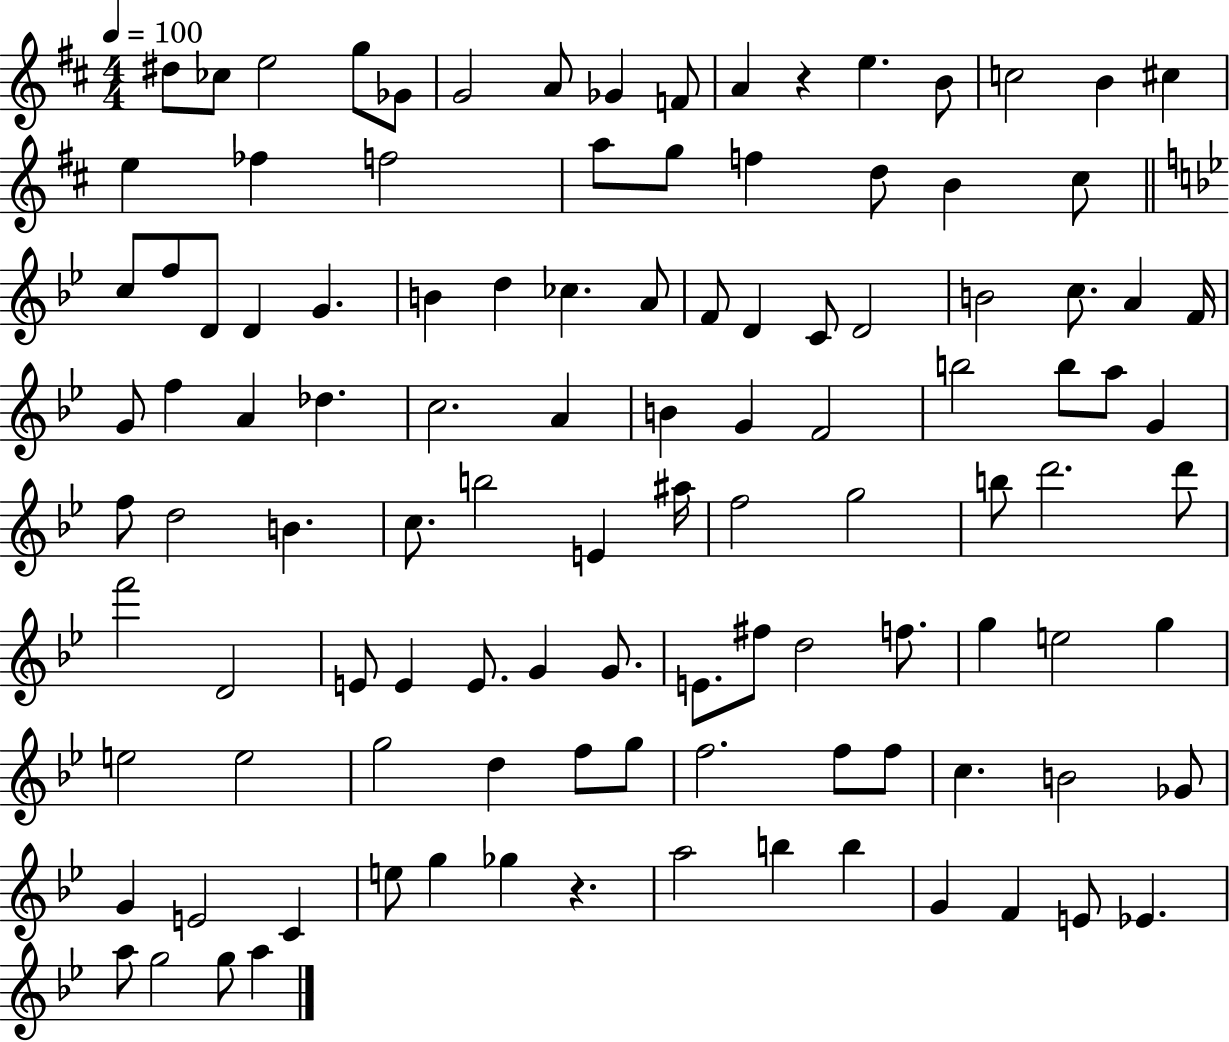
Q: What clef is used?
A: treble